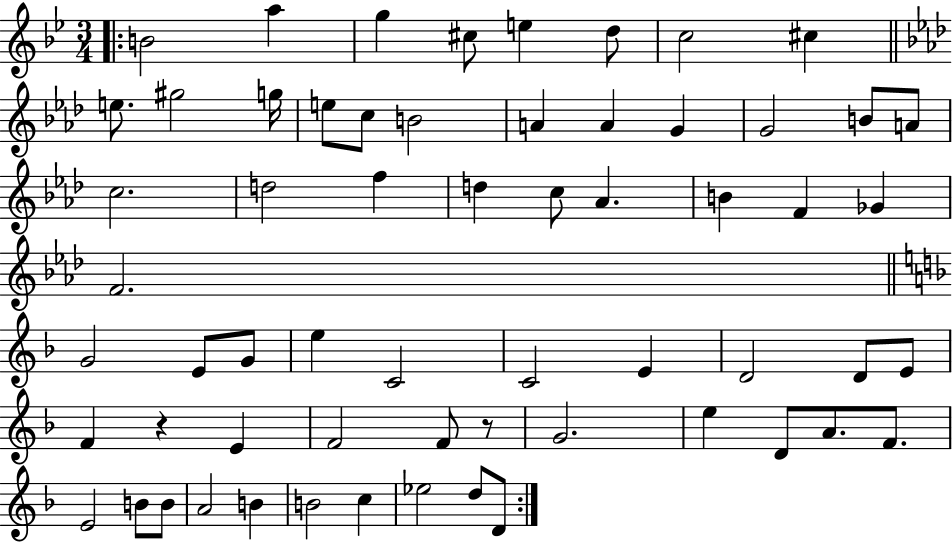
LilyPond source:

{
  \clef treble
  \numericTimeSignature
  \time 3/4
  \key bes \major
  \repeat volta 2 { \bar ".|:" b'2 a''4 | g''4 cis''8 e''4 d''8 | c''2 cis''4 | \bar "||" \break \key aes \major e''8. gis''2 g''16 | e''8 c''8 b'2 | a'4 a'4 g'4 | g'2 b'8 a'8 | \break c''2. | d''2 f''4 | d''4 c''8 aes'4. | b'4 f'4 ges'4 | \break f'2. | \bar "||" \break \key d \minor g'2 e'8 g'8 | e''4 c'2 | c'2 e'4 | d'2 d'8 e'8 | \break f'4 r4 e'4 | f'2 f'8 r8 | g'2. | e''4 d'8 a'8. f'8. | \break e'2 b'8 b'8 | a'2 b'4 | b'2 c''4 | ees''2 d''8 d'8 | \break }
}